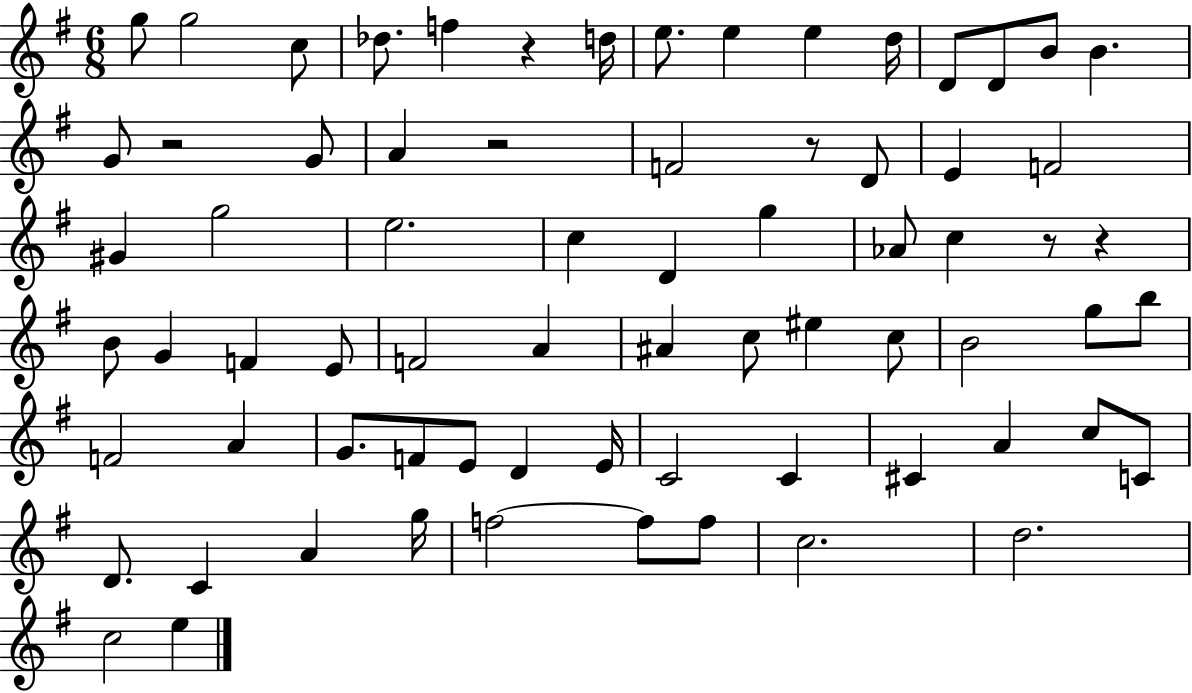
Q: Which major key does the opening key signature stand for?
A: G major